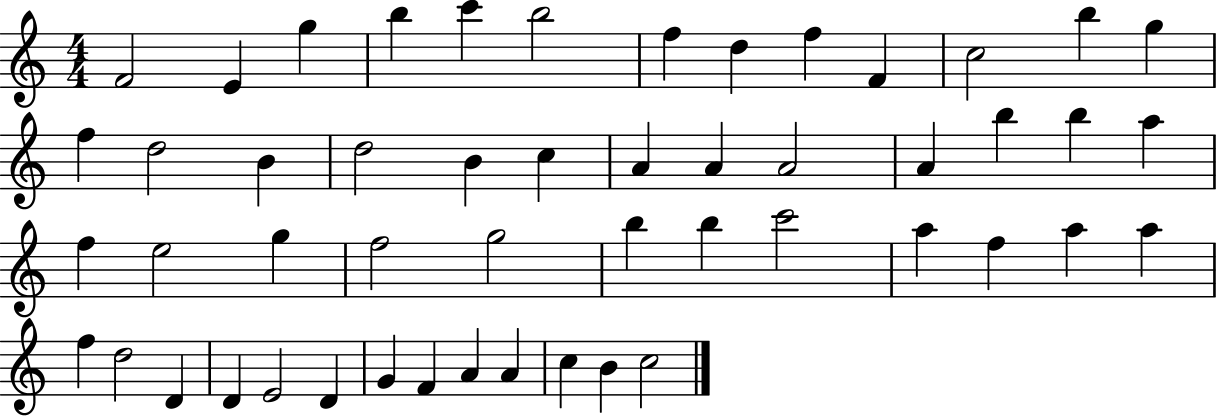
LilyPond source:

{
  \clef treble
  \numericTimeSignature
  \time 4/4
  \key c \major
  f'2 e'4 g''4 | b''4 c'''4 b''2 | f''4 d''4 f''4 f'4 | c''2 b''4 g''4 | \break f''4 d''2 b'4 | d''2 b'4 c''4 | a'4 a'4 a'2 | a'4 b''4 b''4 a''4 | \break f''4 e''2 g''4 | f''2 g''2 | b''4 b''4 c'''2 | a''4 f''4 a''4 a''4 | \break f''4 d''2 d'4 | d'4 e'2 d'4 | g'4 f'4 a'4 a'4 | c''4 b'4 c''2 | \break \bar "|."
}